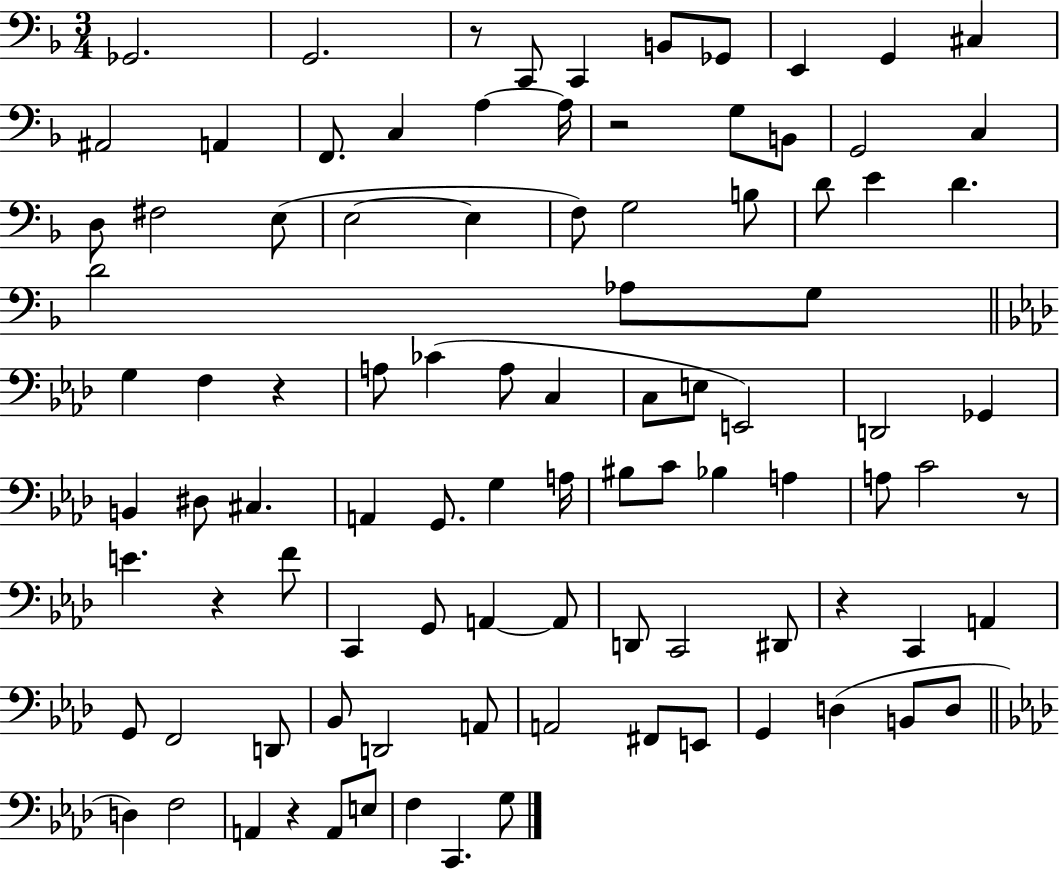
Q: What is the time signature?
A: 3/4